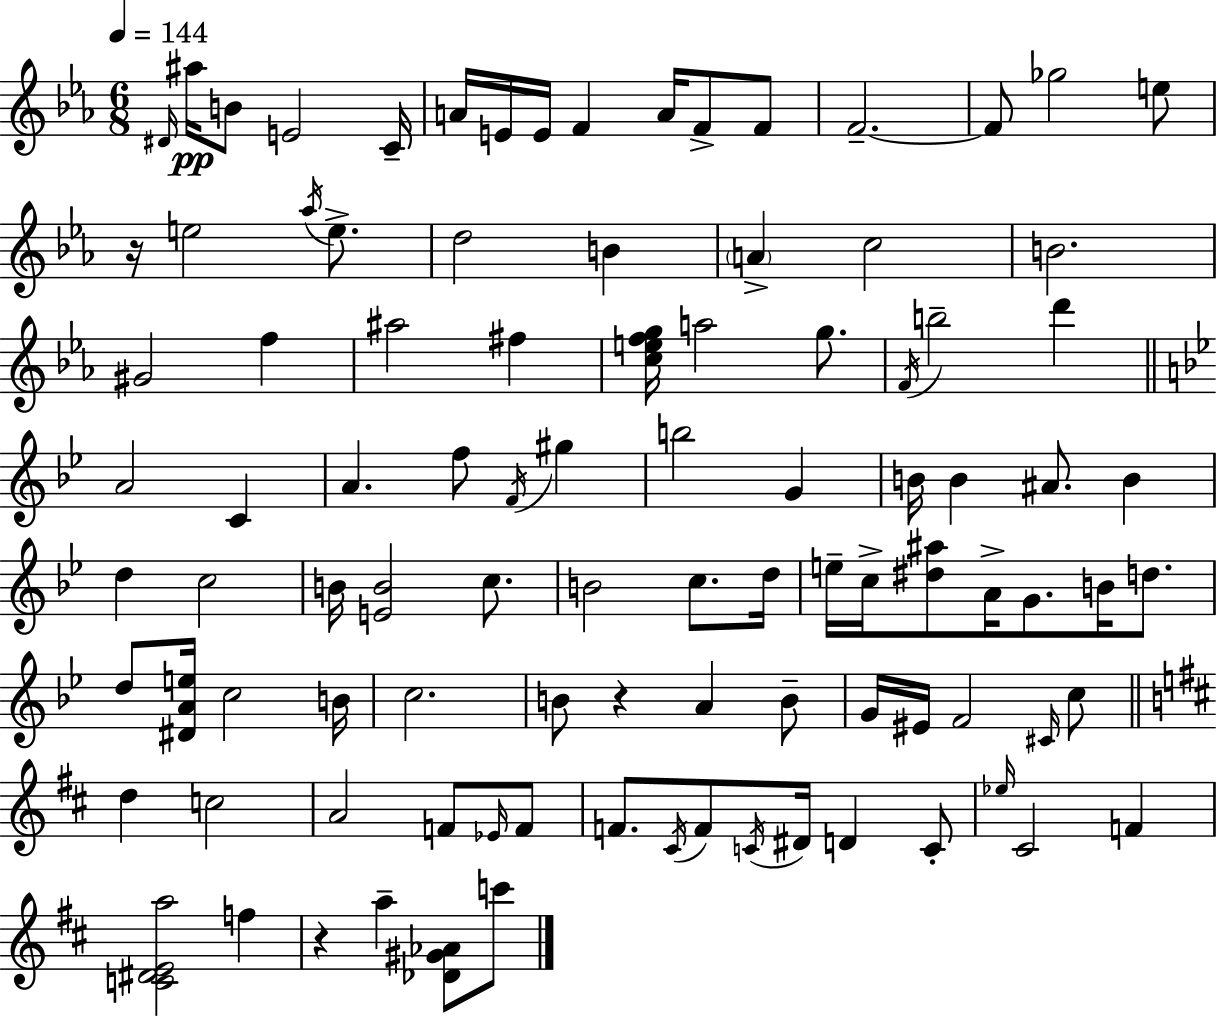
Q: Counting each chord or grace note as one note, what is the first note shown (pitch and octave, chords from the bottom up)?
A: D#4